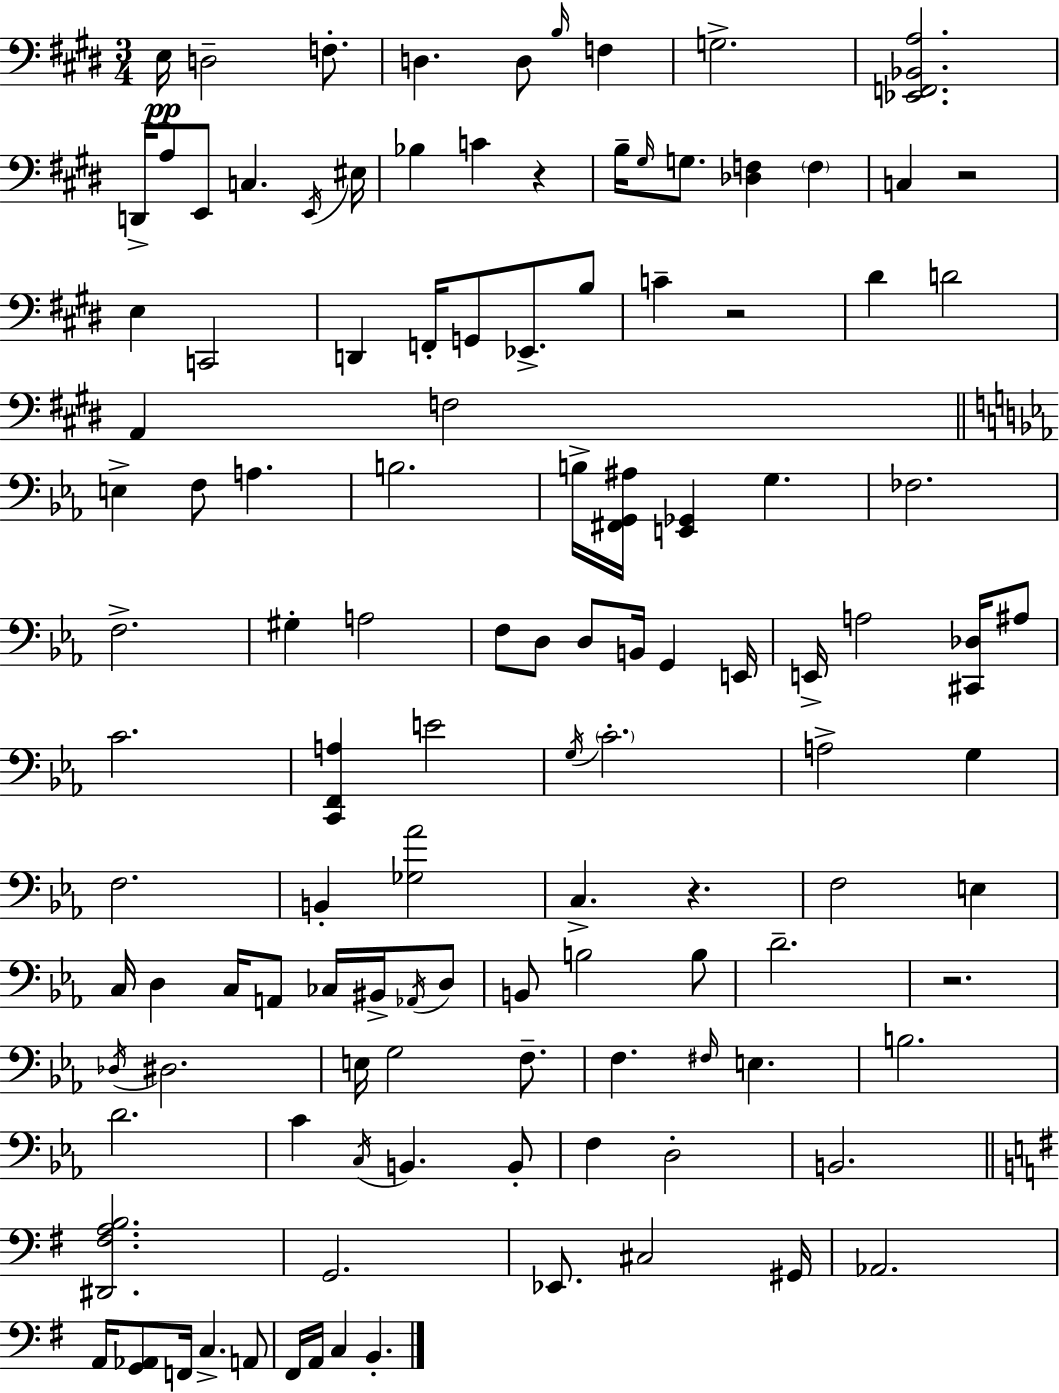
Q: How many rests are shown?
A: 5